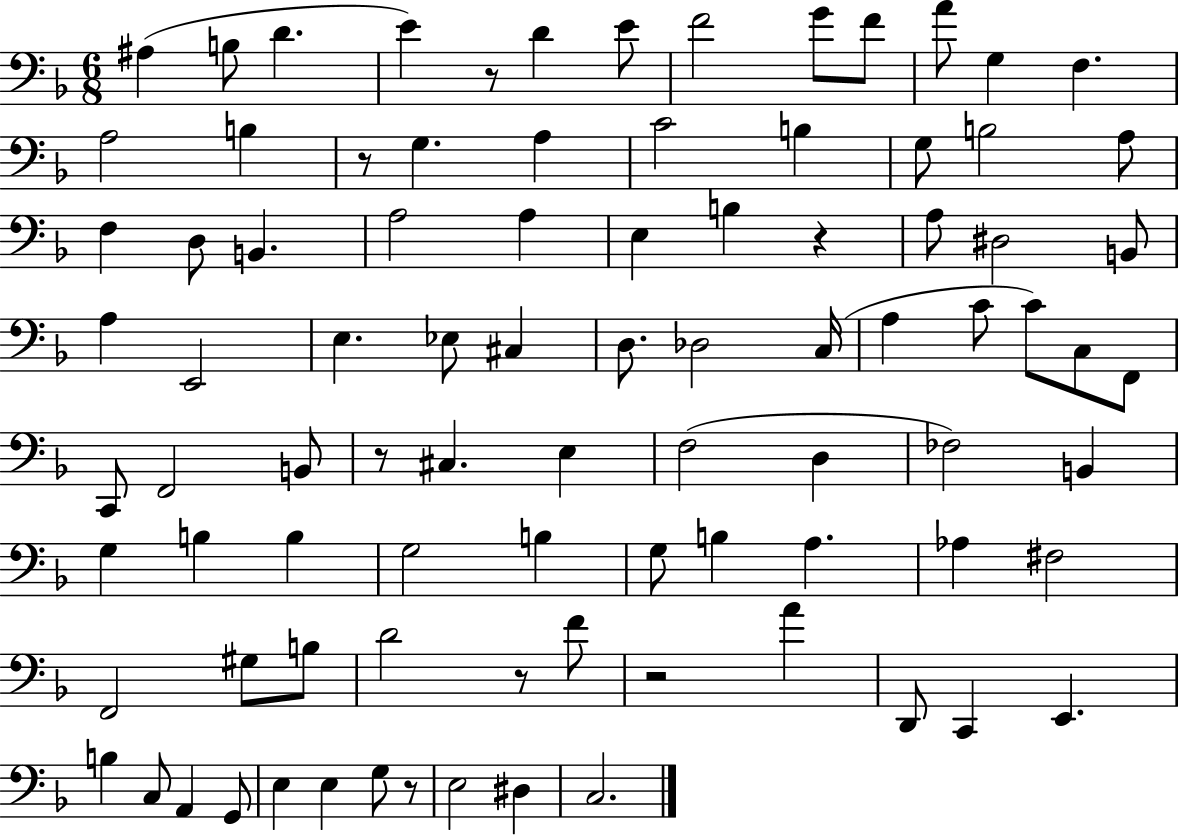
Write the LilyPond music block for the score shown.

{
  \clef bass
  \numericTimeSignature
  \time 6/8
  \key f \major
  ais4( b8 d'4. | e'4) r8 d'4 e'8 | f'2 g'8 f'8 | a'8 g4 f4. | \break a2 b4 | r8 g4. a4 | c'2 b4 | g8 b2 a8 | \break f4 d8 b,4. | a2 a4 | e4 b4 r4 | a8 dis2 b,8 | \break a4 e,2 | e4. ees8 cis4 | d8. des2 c16( | a4 c'8 c'8) c8 f,8 | \break c,8 f,2 b,8 | r8 cis4. e4 | f2( d4 | fes2) b,4 | \break g4 b4 b4 | g2 b4 | g8 b4 a4. | aes4 fis2 | \break f,2 gis8 b8 | d'2 r8 f'8 | r2 a'4 | d,8 c,4 e,4. | \break b4 c8 a,4 g,8 | e4 e4 g8 r8 | e2 dis4 | c2. | \break \bar "|."
}